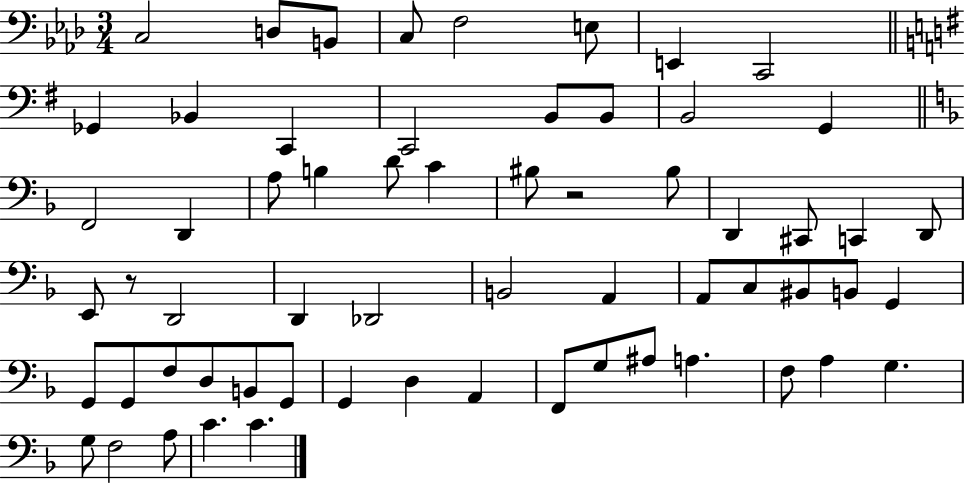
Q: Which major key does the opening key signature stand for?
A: Ab major